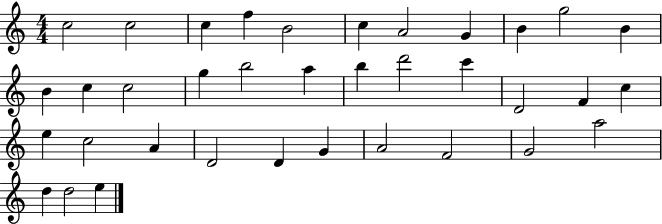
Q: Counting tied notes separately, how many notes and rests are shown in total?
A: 36